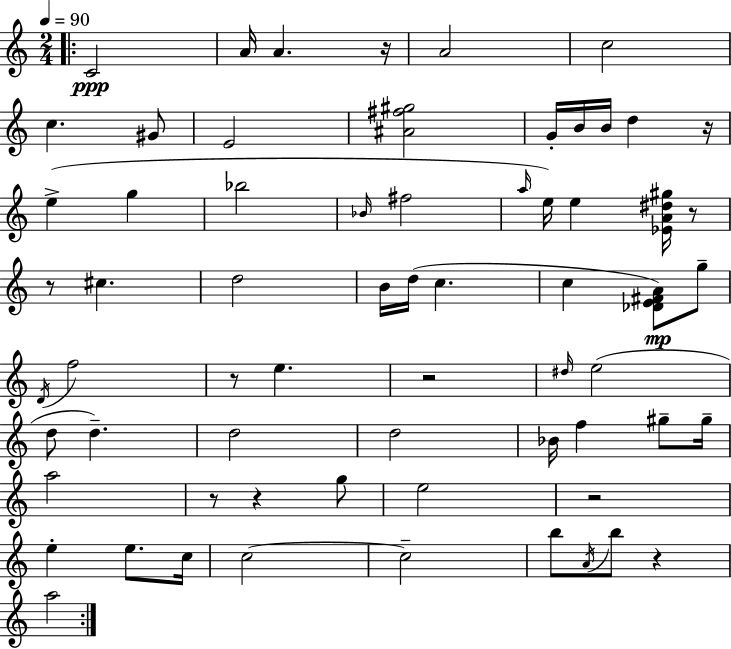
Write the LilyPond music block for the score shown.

{
  \clef treble
  \numericTimeSignature
  \time 2/4
  \key a \minor
  \tempo 4 = 90
  \repeat volta 2 { \bar ".|:" c'2\ppp | a'16 a'4. r16 | a'2 | c''2 | \break c''4. gis'8 | e'2 | <ais' fis'' gis''>2 | g'16-. b'16 b'16 d''4 r16 | \break e''4->( g''4 | bes''2 | \grace { bes'16 } fis''2 | \grace { a''16 }) e''16 e''4 <ees' a' dis'' gis''>16 r8 | \break r8 cis''4. | d''2 | b'16 d''16( c''4. | c''4 <des' e' fis' a'>8\mp) g''8-- | \break \acciaccatura { d'16 } f''2 | r8 e''4. | r2 | \grace { dis''16 }( e''2 | \break d''8 d''4.--) | d''2 | d''2 | bes'16 f''4 gis''8-- gis''16-- | \break a''2 | r8 r4 g''8 | e''2 | r2 | \break e''4-. e''8. c''16 | c''2~ | c''2-- | b''8 \acciaccatura { a'16 } b''8 r4 | \break a''2 | }
}